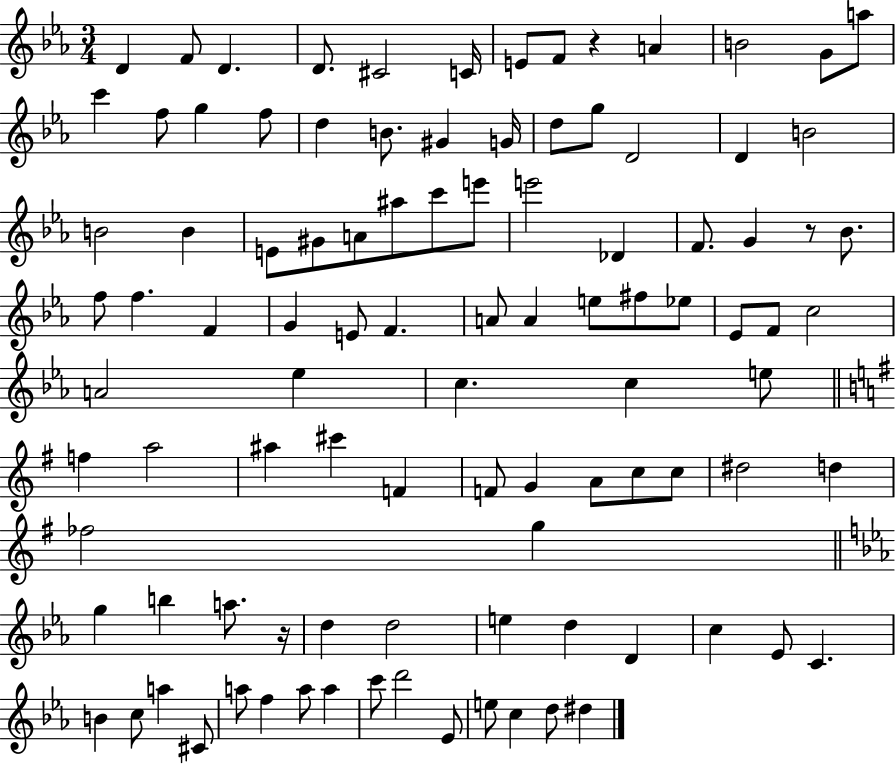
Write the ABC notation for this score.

X:1
T:
M:3/4
L:1/8
K:Eb
D2 F D3 | D3/2 ^C4 =C/2 | =E F z2 =A2 | =B4 G =a |
c'2 f g2 f | d2 =B3/2 ^G2 =G/2 | d g D4 | D2 =B4 |
=B4 =B2 | =E ^G =A ^a c' =e' | =e'4 _D2 | F3/2 G2 z B3/2 |
f f3 F2 | G2 =E F3 | =A =A2 =e ^f _e | E F c4 |
=A4 e2 | c3 c2 =e ||
K:G
=f2 a4 | ^a2 ^c'2 =F2 | =F G2 A c c | ^d4 =d2 |
_f4 g2 ||
K:Eb
g2 =b2 =a3/2 z/2 | d2 d4 | =e2 d2 D2 | c2 E C3 |
=B2 c =a2 ^C | =a f2 =a =a2 | c' d'4 E | =e c2 d ^d2 |]